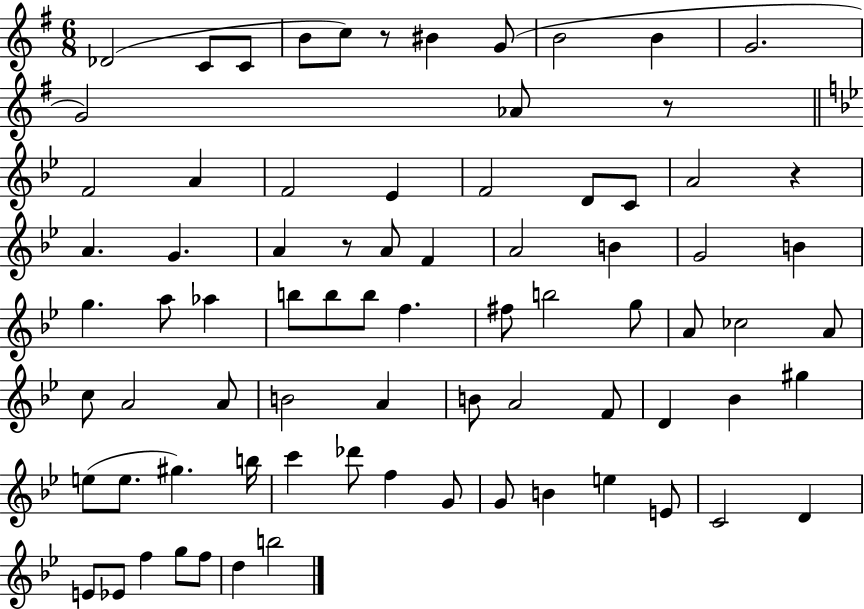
{
  \clef treble
  \numericTimeSignature
  \time 6/8
  \key g \major
  des'2( c'8 c'8 | b'8 c''8) r8 bis'4 g'8( | b'2 b'4 | g'2. | \break g'2) aes'8 r8 | \bar "||" \break \key bes \major f'2 a'4 | f'2 ees'4 | f'2 d'8 c'8 | a'2 r4 | \break a'4. g'4. | a'4 r8 a'8 f'4 | a'2 b'4 | g'2 b'4 | \break g''4. a''8 aes''4 | b''8 b''8 b''8 f''4. | fis''8 b''2 g''8 | a'8 ces''2 a'8 | \break c''8 a'2 a'8 | b'2 a'4 | b'8 a'2 f'8 | d'4 bes'4 gis''4 | \break e''8( e''8. gis''4.) b''16 | c'''4 des'''8 f''4 g'8 | g'8 b'4 e''4 e'8 | c'2 d'4 | \break e'8 ees'8 f''4 g''8 f''8 | d''4 b''2 | \bar "|."
}